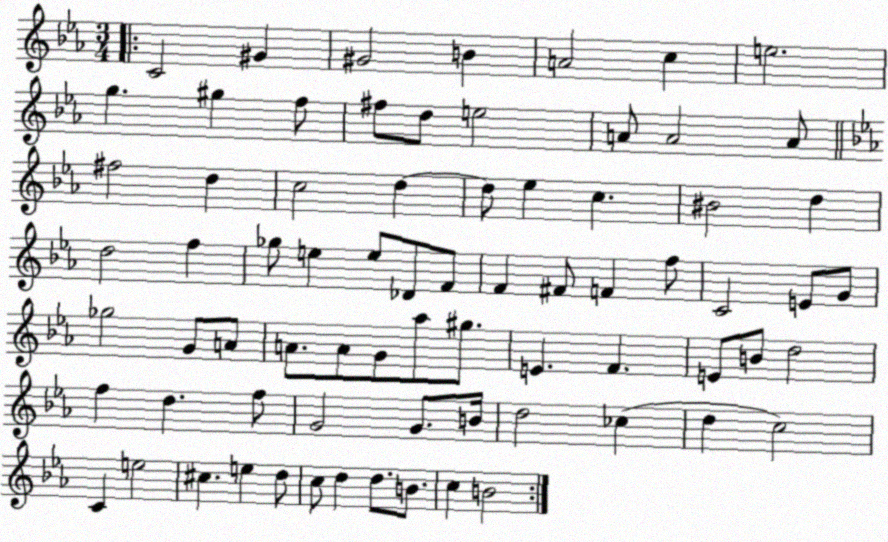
X:1
T:
M:3/4
L:1/8
K:Eb
|: C4 ^G2 | ^G4 =B2 | =A4 c2 | =e6 |
g3 ^g2 f | ^f d =e4 | =A =A4 =A ||
K:Eb
^f4 d2 | c4 d2- | d e2 c3 | ^B4 d2 |
d4 f2 | _g =e2 =e _D F | F2 ^F =F2 =f | C4 =E G |
_g4 =G =A | =A3/2 =A G _a ^g3/2 | =E3 F3 | =E =B d4 |
f2 d3 f | G4 G3/2 =B/2 | d4 (_c2 | d2 c4) |
C2 =e4 | ^c3 =e2 d | c d2 d3/2 =B3/2 | c2 =B4 :|